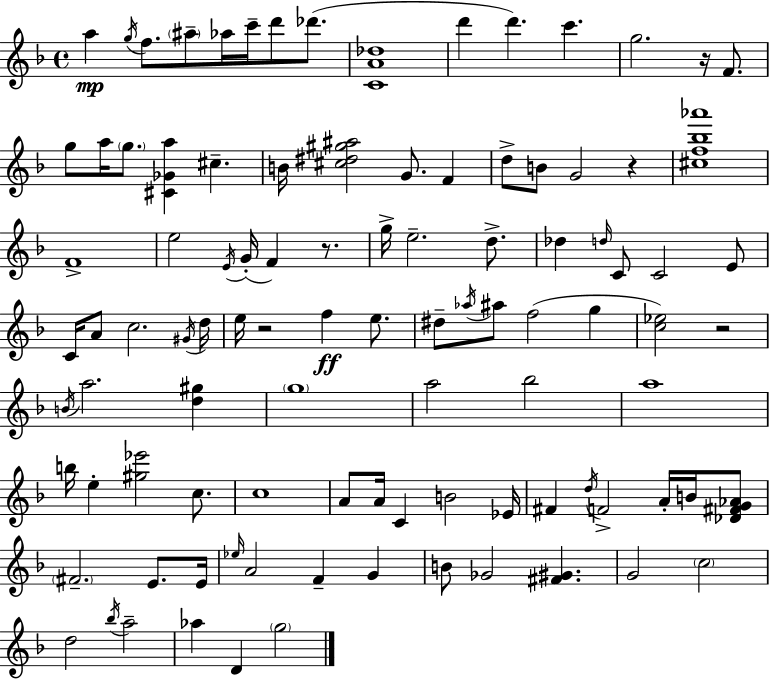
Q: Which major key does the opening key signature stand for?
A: F major